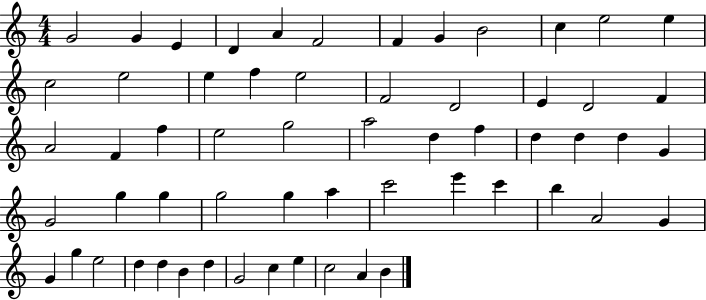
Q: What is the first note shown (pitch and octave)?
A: G4